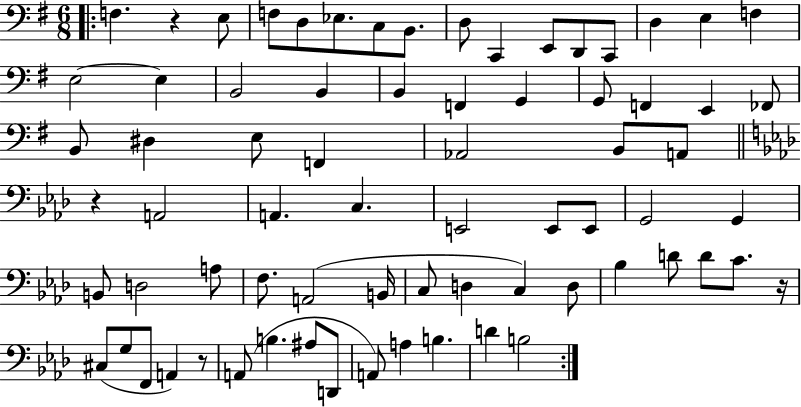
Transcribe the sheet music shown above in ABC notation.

X:1
T:
M:6/8
L:1/8
K:G clef=bass
|: =F,3 z2 E, | =F, D, _E,3/2 C, B,,3/2 | D, C,,2 E,, D,, C,, | D,2 E,2 =F,2 |
E,4- E,2 | B,,4 B,,2 | B,,2 =F,,2 G,,2 | G,, =F,,2 E,,2 _F,, |
B,, ^D,2 E, =F,,2 | _A,,4 B,, =A,, ||
K:Ab clef=bass
z2 =A,,4 | =A,,3 C,3 | =E,,4 =E,, =E,, | G,,4 G,,2 |
=B,, =D,4 =A, | F,3/2 (=A,,4 =B,,/2 | C, =D,2 C,2) =D, | B,2 =D =D C3/2 z/2 |
(^C, G, F,, =A,,2) z | (=A,, =B,3 ^A, =D,, | =A,,) =A,2 =B,3 | =D2 =B,4 :|